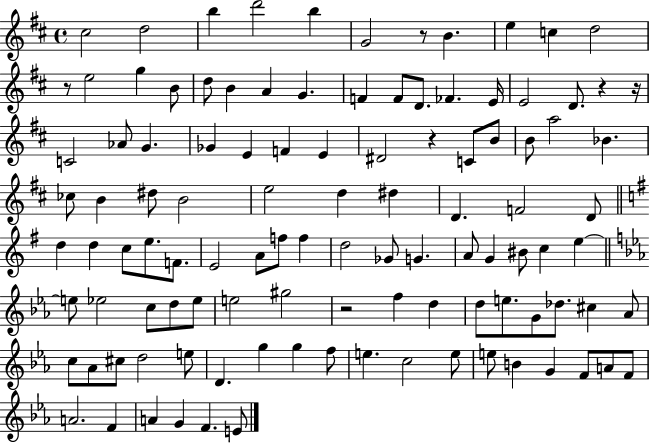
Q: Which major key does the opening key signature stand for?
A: D major